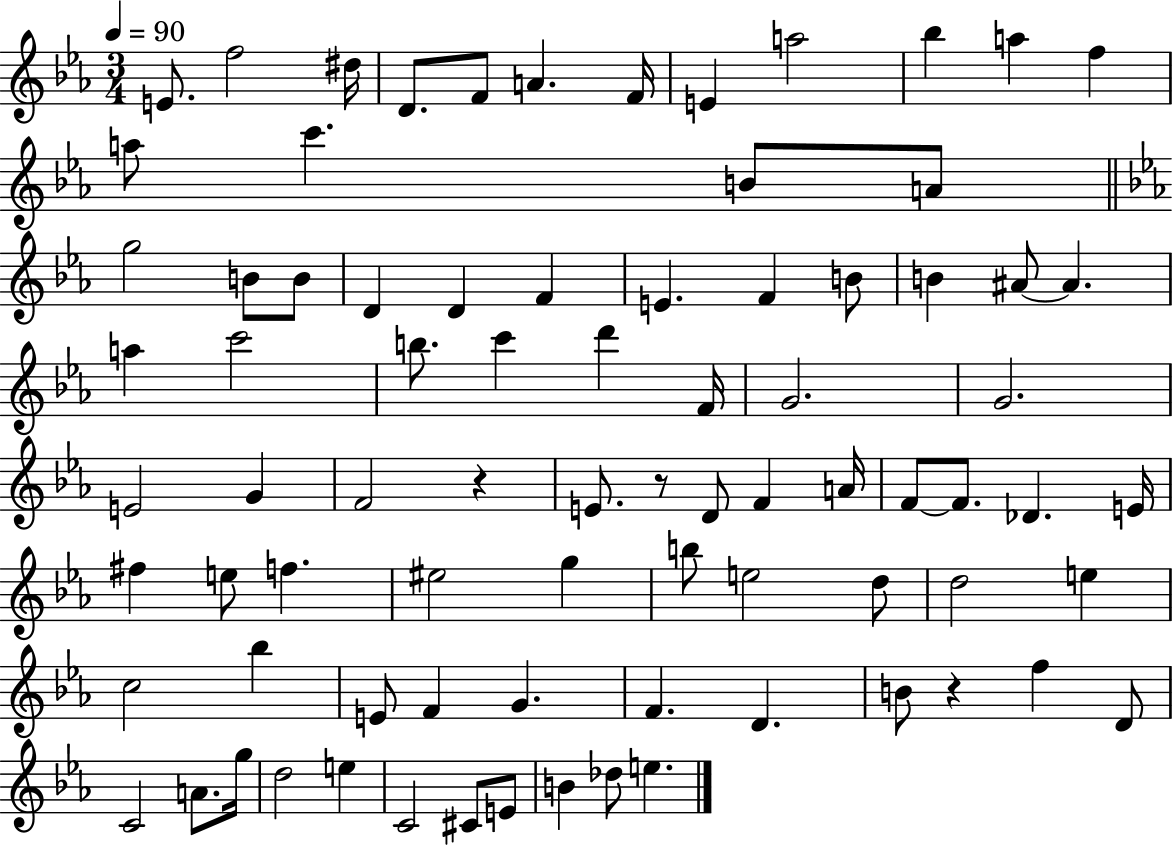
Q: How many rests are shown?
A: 3